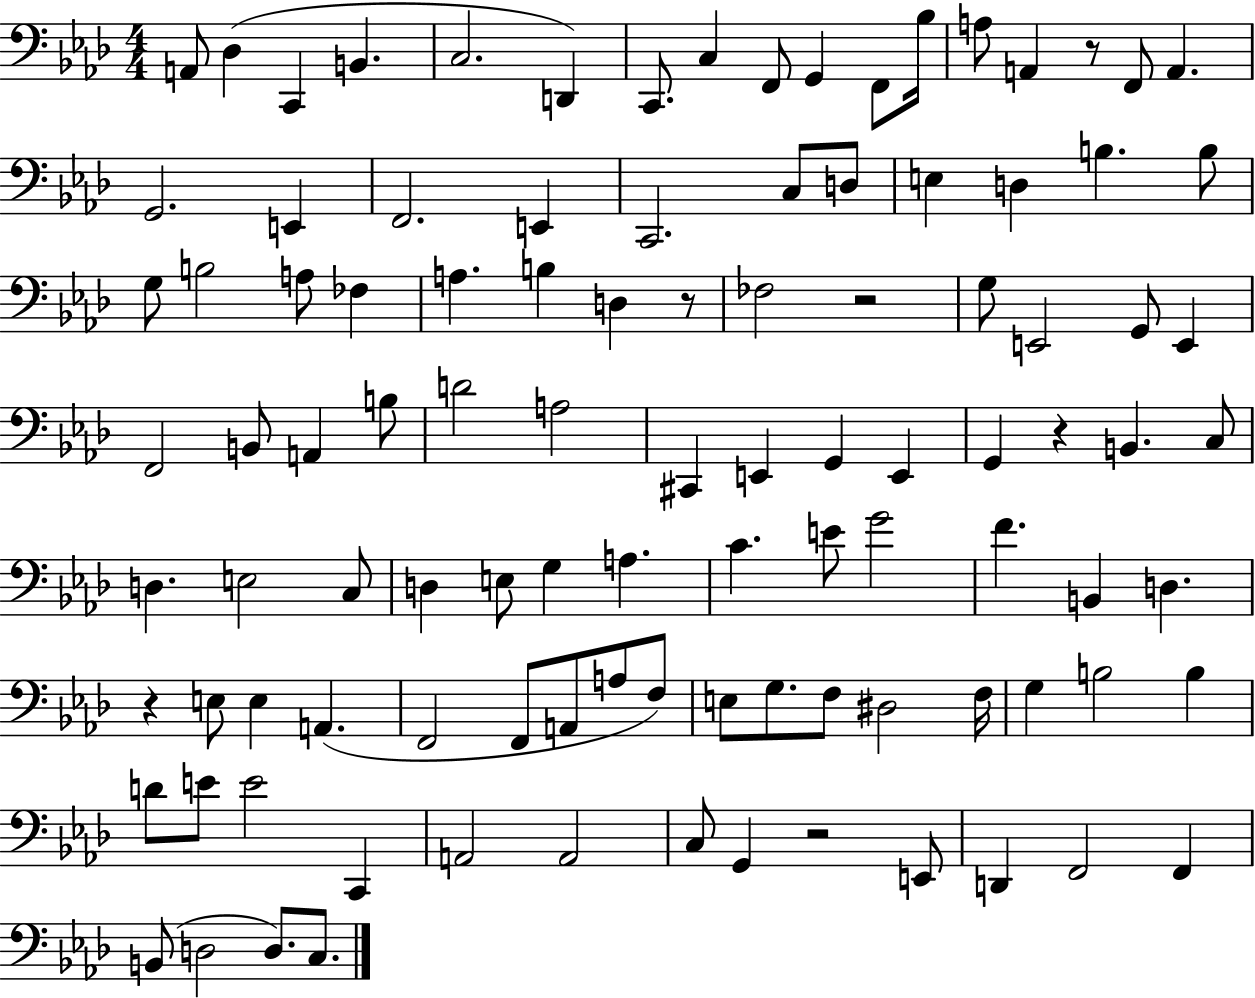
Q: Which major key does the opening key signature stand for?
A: Ab major